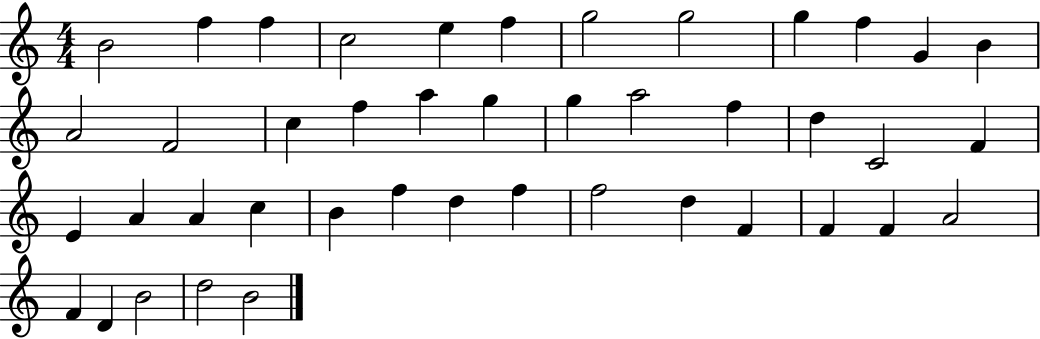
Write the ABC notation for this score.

X:1
T:
M:4/4
L:1/8
K:C
B4 f2 f2 | c4 e2 f2 | g4 g4 | g2 f2 G2 B2 |
A4 F4 | c2 f2 a2 g2 | g2 a4 f2 | d2 C4 F2 |
E2 A2 A2 c2 | B2 f2 d2 f2 | f4 d2 F2 | F2 F2 A4 |
F2 D2 B4 | d4 B4 |]